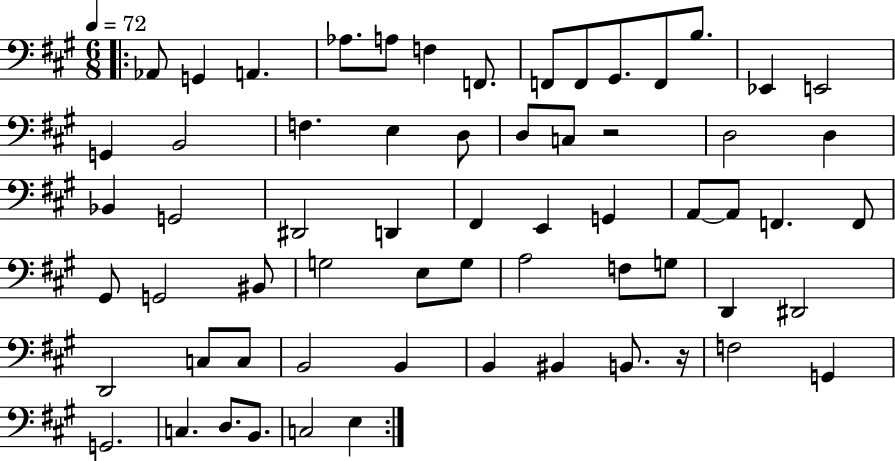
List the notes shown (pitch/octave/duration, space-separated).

Ab2/e G2/q A2/q. Ab3/e. A3/e F3/q F2/e. F2/e F2/e G#2/e. F2/e B3/e. Eb2/q E2/h G2/q B2/h F3/q. E3/q D3/e D3/e C3/e R/h D3/h D3/q Bb2/q G2/h D#2/h D2/q F#2/q E2/q G2/q A2/e A2/e F2/q. F2/e G#2/e G2/h B#2/e G3/h E3/e G3/e A3/h F3/e G3/e D2/q D#2/h D2/h C3/e C3/e B2/h B2/q B2/q B#2/q B2/e. R/s F3/h G2/q G2/h. C3/q. D3/e. B2/e. C3/h E3/q